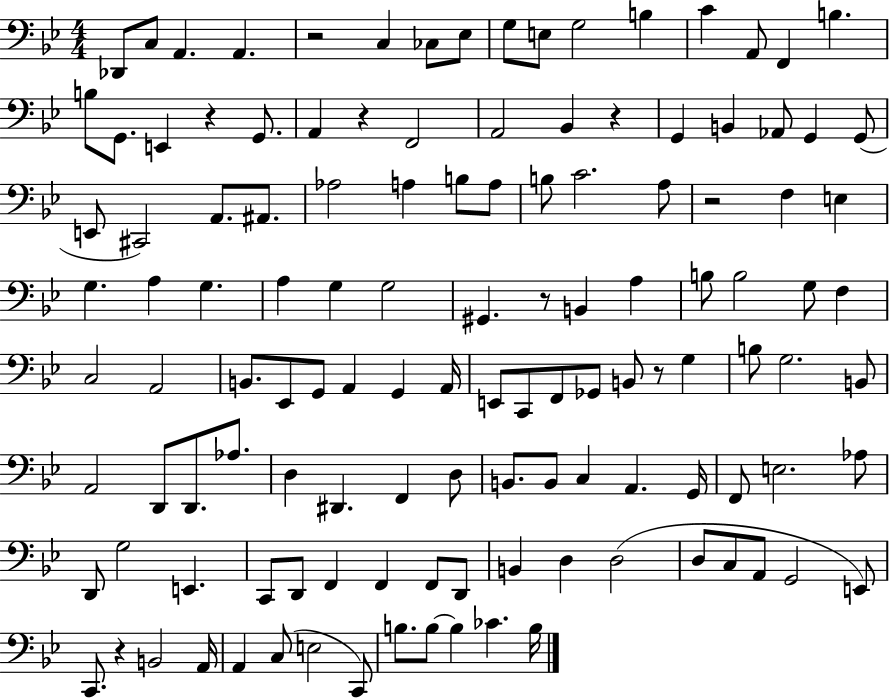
{
  \clef bass
  \numericTimeSignature
  \time 4/4
  \key bes \major
  des,8 c8 a,4. a,4. | r2 c4 ces8 ees8 | g8 e8 g2 b4 | c'4 a,8 f,4 b4. | \break b8 g,8. e,4 r4 g,8. | a,4 r4 f,2 | a,2 bes,4 r4 | g,4 b,4 aes,8 g,4 g,8( | \break e,8 cis,2) a,8. ais,8. | aes2 a4 b8 a8 | b8 c'2. a8 | r2 f4 e4 | \break g4. a4 g4. | a4 g4 g2 | gis,4. r8 b,4 a4 | b8 b2 g8 f4 | \break c2 a,2 | b,8. ees,8 g,8 a,4 g,4 a,16 | e,8 c,8 f,8 ges,8 b,8 r8 g4 | b8 g2. b,8 | \break a,2 d,8 d,8. aes8. | d4 dis,4. f,4 d8 | b,8. b,8 c4 a,4. g,16 | f,8 e2. aes8 | \break d,8 g2 e,4. | c,8 d,8 f,4 f,4 f,8 d,8 | b,4 d4 d2( | d8 c8 a,8 g,2 e,8) | \break c,8. r4 b,2 a,16 | a,4 c8( e2 c,8) | b8. b8~ b4 ces'4. b16 | \bar "|."
}